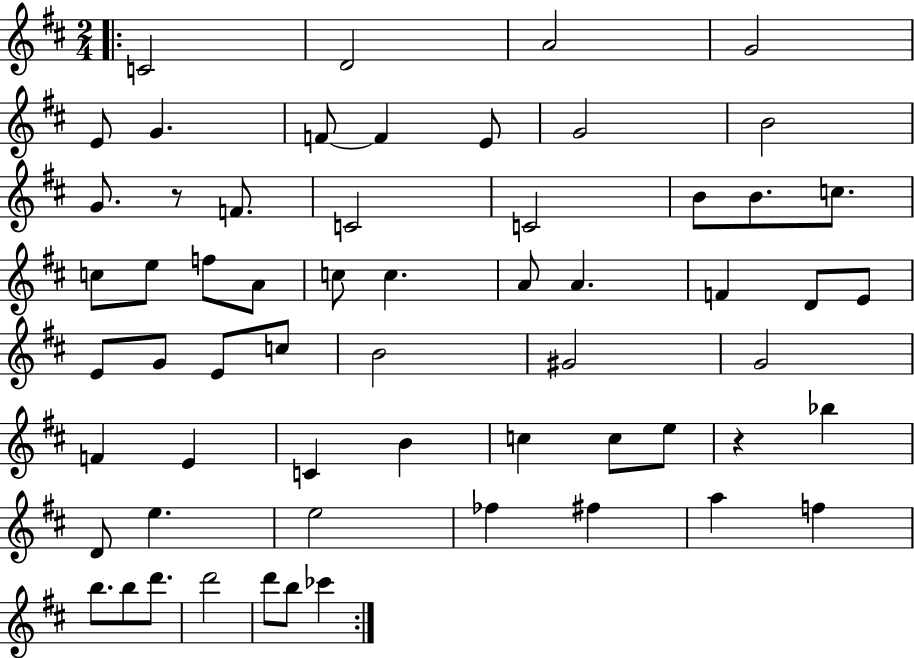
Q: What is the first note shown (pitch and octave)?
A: C4